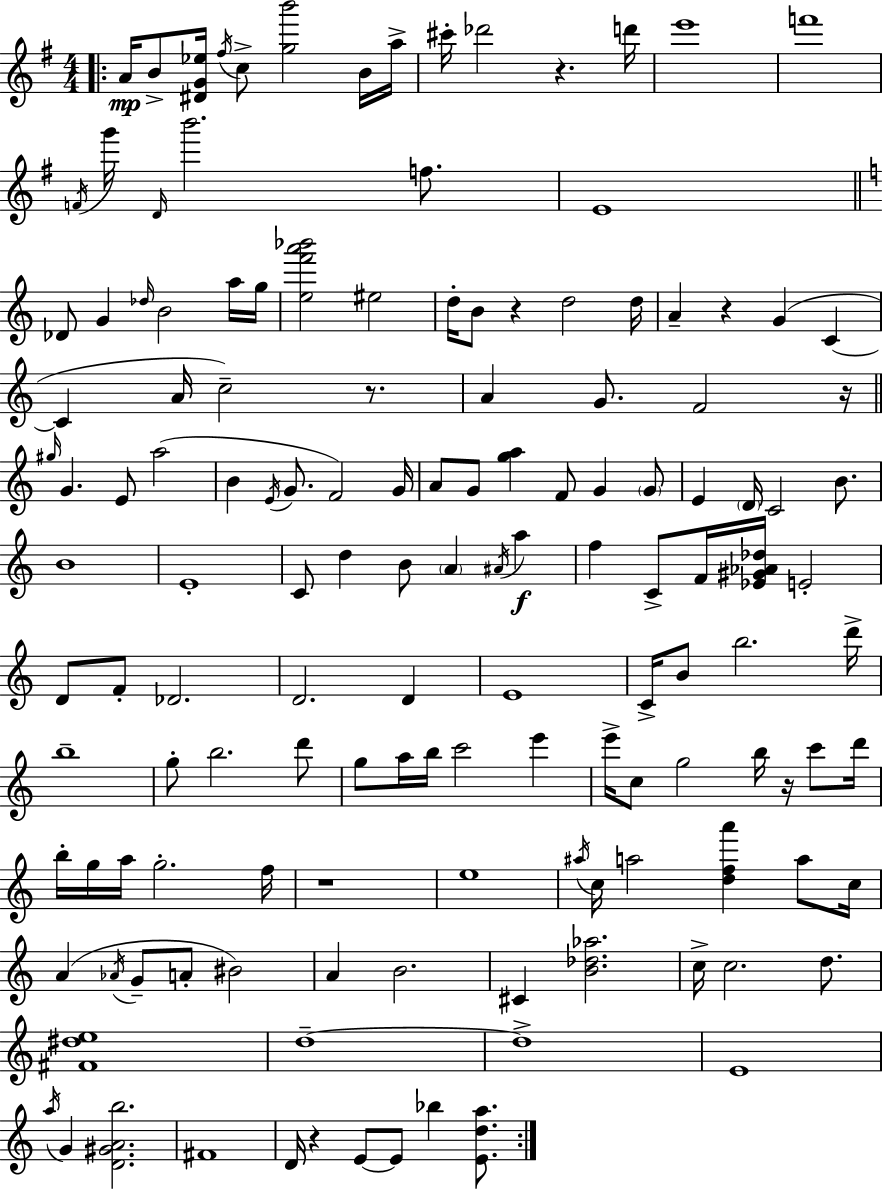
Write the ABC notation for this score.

X:1
T:
M:4/4
L:1/8
K:Em
|: !mp!A/2 !accent!B [^DG_e]/2 {/f/2} !accent!c [gb']4 B/2 !accent!a/2 | .^c'/2 _d'4 z3 =d'/2 | e'8 | =f'8 |
{/=F/2} g'/2 {D/2} b'6 =f3/2 | E8 ||
K:Am
_D G2 {_d/2} B4 a/2 g/2 | [ef'a'_b']4 ^e4 | .d/2 B z2 d4 d/2 | !tenuto!A2 z2 (G2 C2- |
C2 A/2 !tenuto!c4) z3/2 | A2 G3/2 F4 z/2 ||
K:C
{^g/2} =G3 E (a4 | B2 {/E/2} G3/2 F4) G/2 | A G [ga]2 F G2 G | E2 D/2 C4 B3/2 |
B8 | .E8 | C d2 B A2 {/^A/2} !f!=a2 | f2 !accent!C F/2 [_E^G_A_d]/2 .=E4 |
D .F _D6 | D6 D2 | E8 | !accent!C/2 B b6 !accent!d'/2 |
!tenuto!b8 | .g b6 d' | g a/2 b/2 c'4 e'2 | !accent!e'/2 c g4 b/2 z/2 c' d'/2 |
.b/2 g/2 a/2 .g6 f/2 | z8 | e8 | {/^a/2} c/2 =a4 [df=a']2 =a c/2 |
(A2 {/_A/2} !tenuto!G .=A ^B4) | A2 B6 | ^C2 [B_d_a]6 | !accent!c/2 c6 d3/2 |
[^F^de]8 | !tenuto!d8- | !accent!d8 | E8 |
{/a/2} G2 [D^GAb]6 | ^F8 | D/2 z2 E- E _b2 [Eda]3/2 :|